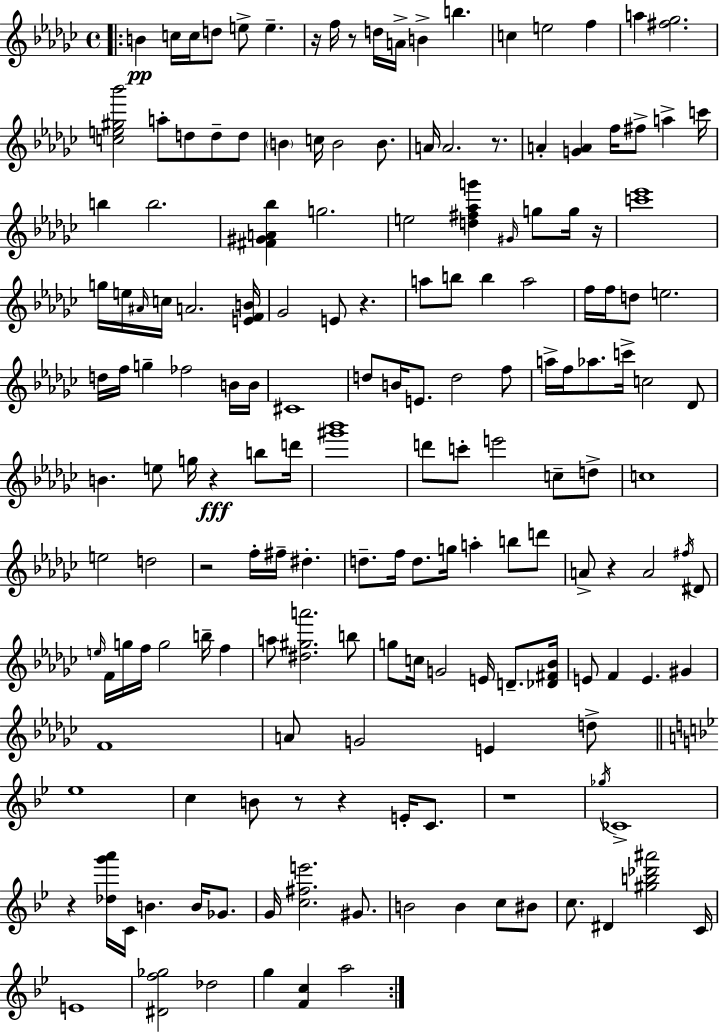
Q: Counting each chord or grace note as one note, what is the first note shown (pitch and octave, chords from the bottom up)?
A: B4